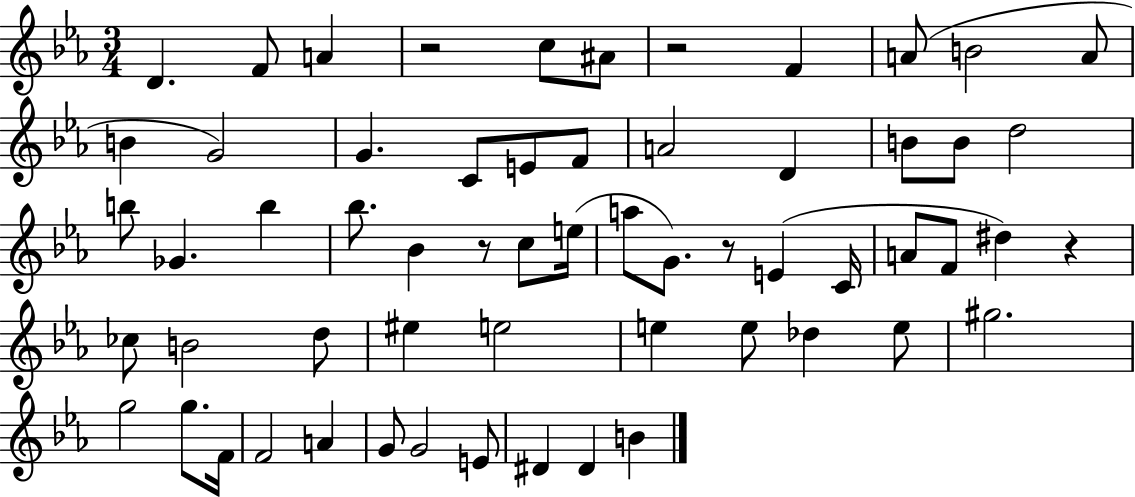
{
  \clef treble
  \numericTimeSignature
  \time 3/4
  \key ees \major
  d'4. f'8 a'4 | r2 c''8 ais'8 | r2 f'4 | a'8( b'2 a'8 | \break b'4 g'2) | g'4. c'8 e'8 f'8 | a'2 d'4 | b'8 b'8 d''2 | \break b''8 ges'4. b''4 | bes''8. bes'4 r8 c''8 e''16( | a''8 g'8.) r8 e'4( c'16 | a'8 f'8 dis''4) r4 | \break ces''8 b'2 d''8 | eis''4 e''2 | e''4 e''8 des''4 e''8 | gis''2. | \break g''2 g''8. f'16 | f'2 a'4 | g'8 g'2 e'8 | dis'4 dis'4 b'4 | \break \bar "|."
}